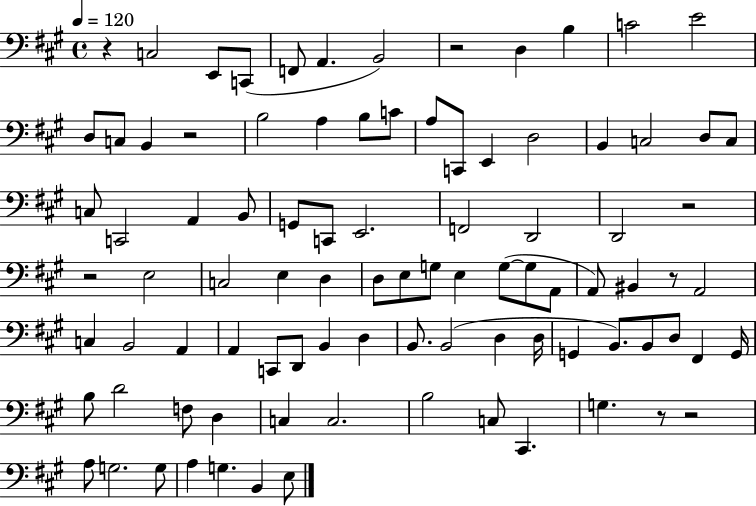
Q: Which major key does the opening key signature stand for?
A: A major